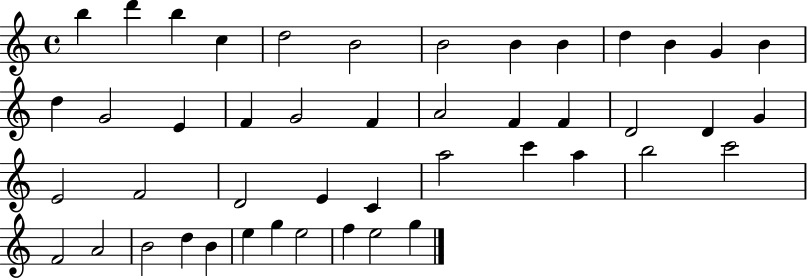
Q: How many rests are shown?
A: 0